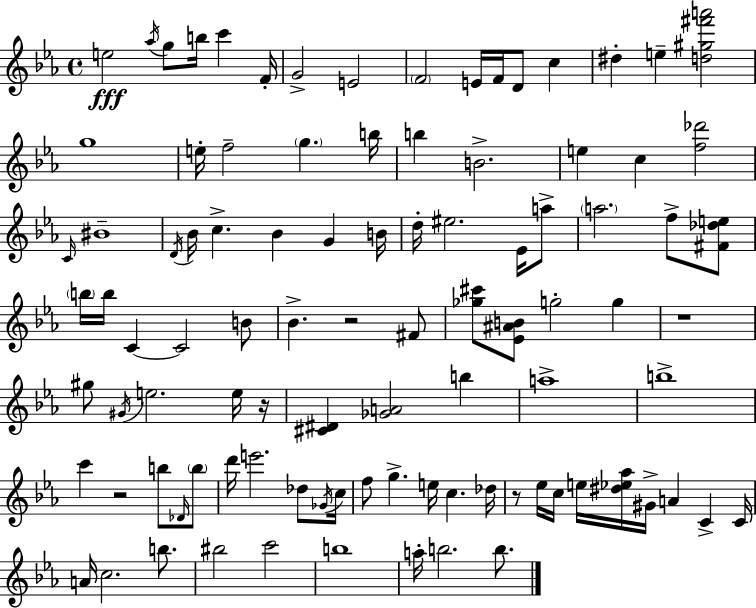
{
  \clef treble
  \time 4/4
  \defaultTimeSignature
  \key c \minor
  e''2\fff \acciaccatura { aes''16 } g''8 b''16 c'''4 f'16-. | g'2-> e'2 | \parenthesize f'2 e'16 f'16 d'8 c''4 | dis''4-. e''4-- <d'' gis'' fis''' a'''>2 | \break g''1 | e''16-. f''2-- \parenthesize g''4. b''16 | b''4 b'2.-> | e''4 c''4 <f'' des'''>2 | \break \grace { c'16 } bis'1-- | \acciaccatura { d'16 } bes'16 c''4.-> bes'4 g'4 b'16 | d''16-. eis''2. ees'16 a''8-> | \parenthesize a''2. f''8-> <fis' des'' e''>8 | \break \parenthesize b''16 b''16 c'4~ c'2 b'8 | bes'4.-> r2 fis'8 | <ges'' cis'''>8 <ees' ais' b'>8 g''2-. g''4 | r1 | \break gis''8 \acciaccatura { gis'16 } e''2. e''16 r16 | <cis' dis'>4 <ges' a'>2 b''4 | a''1-> | b''1-> | \break c'''4 r2 b''8 \grace { des'16 } \parenthesize b''8 | d'''16 e'''2. des''8 \acciaccatura { ges'16 } c''16 | f''8 g''4.-> e''16 c''4. des''16 | r8 ees''16 c''16 e''16 <dis'' ees'' aes''>16 gis'16-> a'4 c'4-> c'16 | \break a'16 c''2. b''8. | bis''2 c'''2 | b''1 | a''16-. b''2. b''8. | \break \bar "|."
}